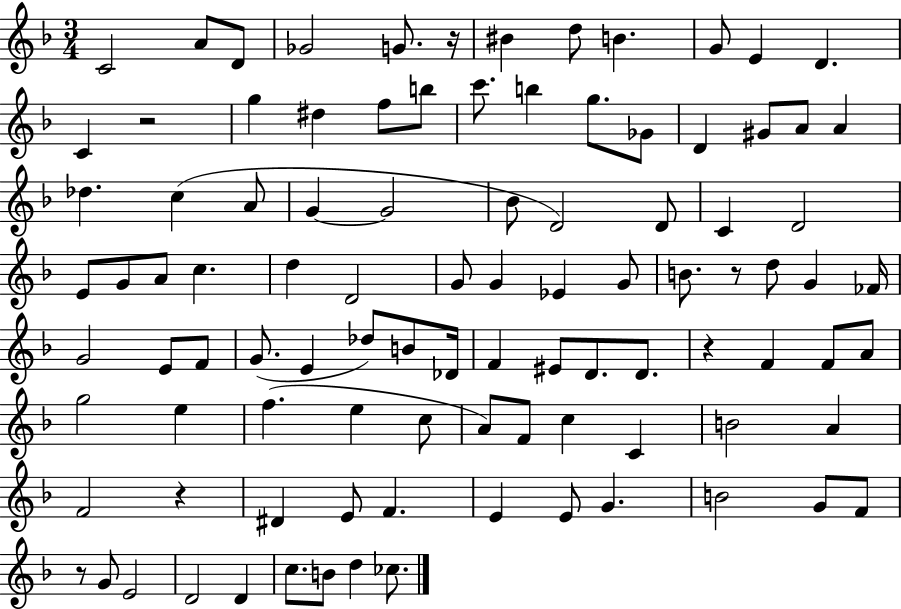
X:1
T:
M:3/4
L:1/8
K:F
C4 A D | _G4 =G3/2 z/2 | ^B2 d =B3 | G E2 D3 |
C2 z4 | g2 ^d2 f =b | c'3/2 =b2 g3/2 _G | D2 ^G A A2 |
_d3 (c2 A | G2- G4 | B D4) D | C2 D4 |
E G A c3 | d2 D4 | G G2 _E2 G | =B3/2 z d G2 _F/2 |
G4 E F | (G3/2 E2 _d) =B _D/2 | F2 ^E D3/2 D3/2 | z2 F2 F A |
g4 e2 | (f3 e2 c | A) F c2 C2 | =B4 A2 |
F4 z2 | ^D2 E F3 | E2 E G3 | =B4 G F |
z G E4 | D4 D2 | c3/2 =B d2 _c3/2 |]